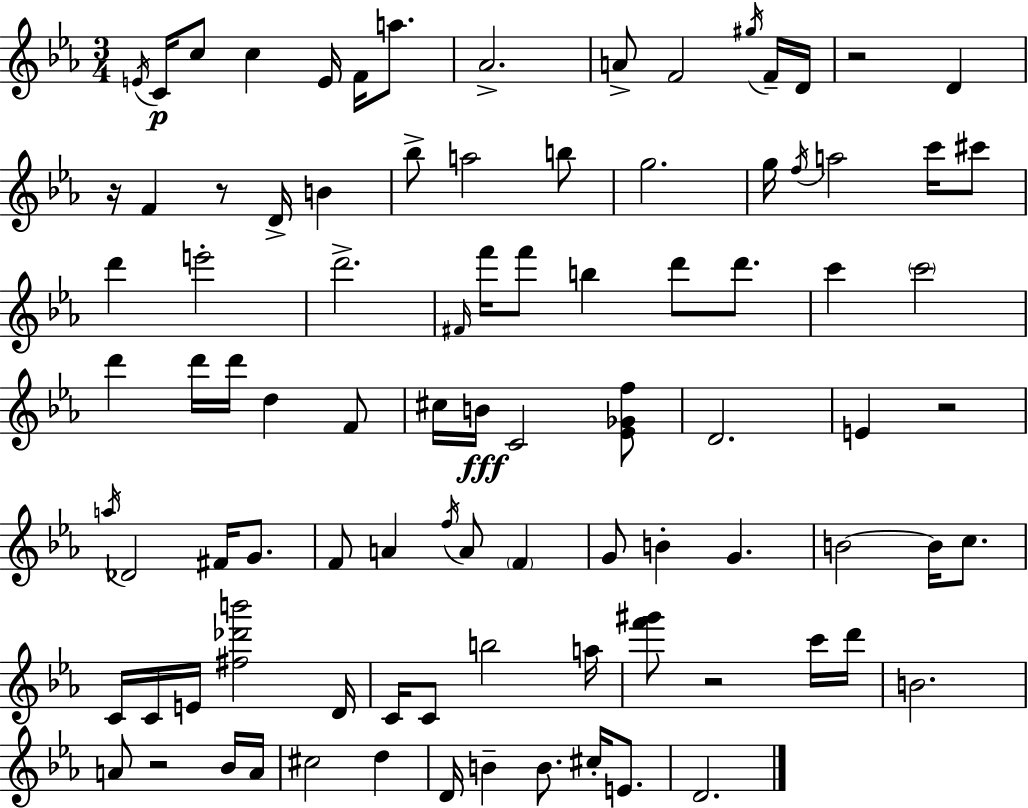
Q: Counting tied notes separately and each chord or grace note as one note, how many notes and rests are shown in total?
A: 93